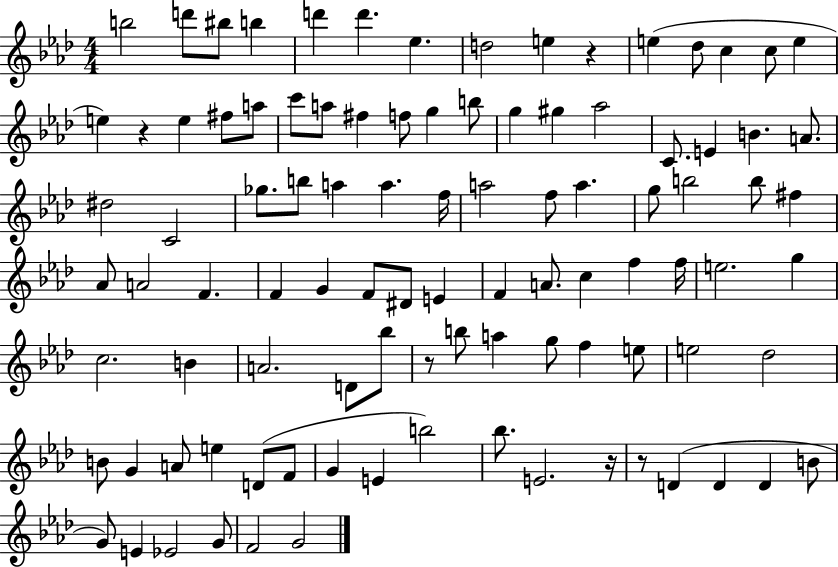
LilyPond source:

{
  \clef treble
  \numericTimeSignature
  \time 4/4
  \key aes \major
  b''2 d'''8 bis''8 b''4 | d'''4 d'''4. ees''4. | d''2 e''4 r4 | e''4( des''8 c''4 c''8 e''4 | \break e''4) r4 e''4 fis''8 a''8 | c'''8 a''8 fis''4 f''8 g''4 b''8 | g''4 gis''4 aes''2 | c'8. e'4 b'4. a'8. | \break dis''2 c'2 | ges''8. b''8 a''4 a''4. f''16 | a''2 f''8 a''4. | g''8 b''2 b''8 fis''4 | \break aes'8 a'2 f'4. | f'4 g'4 f'8 dis'8 e'4 | f'4 a'8. c''4 f''4 f''16 | e''2. g''4 | \break c''2. b'4 | a'2. d'8 bes''8 | r8 b''8 a''4 g''8 f''4 e''8 | e''2 des''2 | \break b'8 g'4 a'8 e''4 d'8( f'8 | g'4 e'4 b''2) | bes''8. e'2. r16 | r8 d'4( d'4 d'4 b'8 | \break g'8) e'4 ees'2 g'8 | f'2 g'2 | \bar "|."
}